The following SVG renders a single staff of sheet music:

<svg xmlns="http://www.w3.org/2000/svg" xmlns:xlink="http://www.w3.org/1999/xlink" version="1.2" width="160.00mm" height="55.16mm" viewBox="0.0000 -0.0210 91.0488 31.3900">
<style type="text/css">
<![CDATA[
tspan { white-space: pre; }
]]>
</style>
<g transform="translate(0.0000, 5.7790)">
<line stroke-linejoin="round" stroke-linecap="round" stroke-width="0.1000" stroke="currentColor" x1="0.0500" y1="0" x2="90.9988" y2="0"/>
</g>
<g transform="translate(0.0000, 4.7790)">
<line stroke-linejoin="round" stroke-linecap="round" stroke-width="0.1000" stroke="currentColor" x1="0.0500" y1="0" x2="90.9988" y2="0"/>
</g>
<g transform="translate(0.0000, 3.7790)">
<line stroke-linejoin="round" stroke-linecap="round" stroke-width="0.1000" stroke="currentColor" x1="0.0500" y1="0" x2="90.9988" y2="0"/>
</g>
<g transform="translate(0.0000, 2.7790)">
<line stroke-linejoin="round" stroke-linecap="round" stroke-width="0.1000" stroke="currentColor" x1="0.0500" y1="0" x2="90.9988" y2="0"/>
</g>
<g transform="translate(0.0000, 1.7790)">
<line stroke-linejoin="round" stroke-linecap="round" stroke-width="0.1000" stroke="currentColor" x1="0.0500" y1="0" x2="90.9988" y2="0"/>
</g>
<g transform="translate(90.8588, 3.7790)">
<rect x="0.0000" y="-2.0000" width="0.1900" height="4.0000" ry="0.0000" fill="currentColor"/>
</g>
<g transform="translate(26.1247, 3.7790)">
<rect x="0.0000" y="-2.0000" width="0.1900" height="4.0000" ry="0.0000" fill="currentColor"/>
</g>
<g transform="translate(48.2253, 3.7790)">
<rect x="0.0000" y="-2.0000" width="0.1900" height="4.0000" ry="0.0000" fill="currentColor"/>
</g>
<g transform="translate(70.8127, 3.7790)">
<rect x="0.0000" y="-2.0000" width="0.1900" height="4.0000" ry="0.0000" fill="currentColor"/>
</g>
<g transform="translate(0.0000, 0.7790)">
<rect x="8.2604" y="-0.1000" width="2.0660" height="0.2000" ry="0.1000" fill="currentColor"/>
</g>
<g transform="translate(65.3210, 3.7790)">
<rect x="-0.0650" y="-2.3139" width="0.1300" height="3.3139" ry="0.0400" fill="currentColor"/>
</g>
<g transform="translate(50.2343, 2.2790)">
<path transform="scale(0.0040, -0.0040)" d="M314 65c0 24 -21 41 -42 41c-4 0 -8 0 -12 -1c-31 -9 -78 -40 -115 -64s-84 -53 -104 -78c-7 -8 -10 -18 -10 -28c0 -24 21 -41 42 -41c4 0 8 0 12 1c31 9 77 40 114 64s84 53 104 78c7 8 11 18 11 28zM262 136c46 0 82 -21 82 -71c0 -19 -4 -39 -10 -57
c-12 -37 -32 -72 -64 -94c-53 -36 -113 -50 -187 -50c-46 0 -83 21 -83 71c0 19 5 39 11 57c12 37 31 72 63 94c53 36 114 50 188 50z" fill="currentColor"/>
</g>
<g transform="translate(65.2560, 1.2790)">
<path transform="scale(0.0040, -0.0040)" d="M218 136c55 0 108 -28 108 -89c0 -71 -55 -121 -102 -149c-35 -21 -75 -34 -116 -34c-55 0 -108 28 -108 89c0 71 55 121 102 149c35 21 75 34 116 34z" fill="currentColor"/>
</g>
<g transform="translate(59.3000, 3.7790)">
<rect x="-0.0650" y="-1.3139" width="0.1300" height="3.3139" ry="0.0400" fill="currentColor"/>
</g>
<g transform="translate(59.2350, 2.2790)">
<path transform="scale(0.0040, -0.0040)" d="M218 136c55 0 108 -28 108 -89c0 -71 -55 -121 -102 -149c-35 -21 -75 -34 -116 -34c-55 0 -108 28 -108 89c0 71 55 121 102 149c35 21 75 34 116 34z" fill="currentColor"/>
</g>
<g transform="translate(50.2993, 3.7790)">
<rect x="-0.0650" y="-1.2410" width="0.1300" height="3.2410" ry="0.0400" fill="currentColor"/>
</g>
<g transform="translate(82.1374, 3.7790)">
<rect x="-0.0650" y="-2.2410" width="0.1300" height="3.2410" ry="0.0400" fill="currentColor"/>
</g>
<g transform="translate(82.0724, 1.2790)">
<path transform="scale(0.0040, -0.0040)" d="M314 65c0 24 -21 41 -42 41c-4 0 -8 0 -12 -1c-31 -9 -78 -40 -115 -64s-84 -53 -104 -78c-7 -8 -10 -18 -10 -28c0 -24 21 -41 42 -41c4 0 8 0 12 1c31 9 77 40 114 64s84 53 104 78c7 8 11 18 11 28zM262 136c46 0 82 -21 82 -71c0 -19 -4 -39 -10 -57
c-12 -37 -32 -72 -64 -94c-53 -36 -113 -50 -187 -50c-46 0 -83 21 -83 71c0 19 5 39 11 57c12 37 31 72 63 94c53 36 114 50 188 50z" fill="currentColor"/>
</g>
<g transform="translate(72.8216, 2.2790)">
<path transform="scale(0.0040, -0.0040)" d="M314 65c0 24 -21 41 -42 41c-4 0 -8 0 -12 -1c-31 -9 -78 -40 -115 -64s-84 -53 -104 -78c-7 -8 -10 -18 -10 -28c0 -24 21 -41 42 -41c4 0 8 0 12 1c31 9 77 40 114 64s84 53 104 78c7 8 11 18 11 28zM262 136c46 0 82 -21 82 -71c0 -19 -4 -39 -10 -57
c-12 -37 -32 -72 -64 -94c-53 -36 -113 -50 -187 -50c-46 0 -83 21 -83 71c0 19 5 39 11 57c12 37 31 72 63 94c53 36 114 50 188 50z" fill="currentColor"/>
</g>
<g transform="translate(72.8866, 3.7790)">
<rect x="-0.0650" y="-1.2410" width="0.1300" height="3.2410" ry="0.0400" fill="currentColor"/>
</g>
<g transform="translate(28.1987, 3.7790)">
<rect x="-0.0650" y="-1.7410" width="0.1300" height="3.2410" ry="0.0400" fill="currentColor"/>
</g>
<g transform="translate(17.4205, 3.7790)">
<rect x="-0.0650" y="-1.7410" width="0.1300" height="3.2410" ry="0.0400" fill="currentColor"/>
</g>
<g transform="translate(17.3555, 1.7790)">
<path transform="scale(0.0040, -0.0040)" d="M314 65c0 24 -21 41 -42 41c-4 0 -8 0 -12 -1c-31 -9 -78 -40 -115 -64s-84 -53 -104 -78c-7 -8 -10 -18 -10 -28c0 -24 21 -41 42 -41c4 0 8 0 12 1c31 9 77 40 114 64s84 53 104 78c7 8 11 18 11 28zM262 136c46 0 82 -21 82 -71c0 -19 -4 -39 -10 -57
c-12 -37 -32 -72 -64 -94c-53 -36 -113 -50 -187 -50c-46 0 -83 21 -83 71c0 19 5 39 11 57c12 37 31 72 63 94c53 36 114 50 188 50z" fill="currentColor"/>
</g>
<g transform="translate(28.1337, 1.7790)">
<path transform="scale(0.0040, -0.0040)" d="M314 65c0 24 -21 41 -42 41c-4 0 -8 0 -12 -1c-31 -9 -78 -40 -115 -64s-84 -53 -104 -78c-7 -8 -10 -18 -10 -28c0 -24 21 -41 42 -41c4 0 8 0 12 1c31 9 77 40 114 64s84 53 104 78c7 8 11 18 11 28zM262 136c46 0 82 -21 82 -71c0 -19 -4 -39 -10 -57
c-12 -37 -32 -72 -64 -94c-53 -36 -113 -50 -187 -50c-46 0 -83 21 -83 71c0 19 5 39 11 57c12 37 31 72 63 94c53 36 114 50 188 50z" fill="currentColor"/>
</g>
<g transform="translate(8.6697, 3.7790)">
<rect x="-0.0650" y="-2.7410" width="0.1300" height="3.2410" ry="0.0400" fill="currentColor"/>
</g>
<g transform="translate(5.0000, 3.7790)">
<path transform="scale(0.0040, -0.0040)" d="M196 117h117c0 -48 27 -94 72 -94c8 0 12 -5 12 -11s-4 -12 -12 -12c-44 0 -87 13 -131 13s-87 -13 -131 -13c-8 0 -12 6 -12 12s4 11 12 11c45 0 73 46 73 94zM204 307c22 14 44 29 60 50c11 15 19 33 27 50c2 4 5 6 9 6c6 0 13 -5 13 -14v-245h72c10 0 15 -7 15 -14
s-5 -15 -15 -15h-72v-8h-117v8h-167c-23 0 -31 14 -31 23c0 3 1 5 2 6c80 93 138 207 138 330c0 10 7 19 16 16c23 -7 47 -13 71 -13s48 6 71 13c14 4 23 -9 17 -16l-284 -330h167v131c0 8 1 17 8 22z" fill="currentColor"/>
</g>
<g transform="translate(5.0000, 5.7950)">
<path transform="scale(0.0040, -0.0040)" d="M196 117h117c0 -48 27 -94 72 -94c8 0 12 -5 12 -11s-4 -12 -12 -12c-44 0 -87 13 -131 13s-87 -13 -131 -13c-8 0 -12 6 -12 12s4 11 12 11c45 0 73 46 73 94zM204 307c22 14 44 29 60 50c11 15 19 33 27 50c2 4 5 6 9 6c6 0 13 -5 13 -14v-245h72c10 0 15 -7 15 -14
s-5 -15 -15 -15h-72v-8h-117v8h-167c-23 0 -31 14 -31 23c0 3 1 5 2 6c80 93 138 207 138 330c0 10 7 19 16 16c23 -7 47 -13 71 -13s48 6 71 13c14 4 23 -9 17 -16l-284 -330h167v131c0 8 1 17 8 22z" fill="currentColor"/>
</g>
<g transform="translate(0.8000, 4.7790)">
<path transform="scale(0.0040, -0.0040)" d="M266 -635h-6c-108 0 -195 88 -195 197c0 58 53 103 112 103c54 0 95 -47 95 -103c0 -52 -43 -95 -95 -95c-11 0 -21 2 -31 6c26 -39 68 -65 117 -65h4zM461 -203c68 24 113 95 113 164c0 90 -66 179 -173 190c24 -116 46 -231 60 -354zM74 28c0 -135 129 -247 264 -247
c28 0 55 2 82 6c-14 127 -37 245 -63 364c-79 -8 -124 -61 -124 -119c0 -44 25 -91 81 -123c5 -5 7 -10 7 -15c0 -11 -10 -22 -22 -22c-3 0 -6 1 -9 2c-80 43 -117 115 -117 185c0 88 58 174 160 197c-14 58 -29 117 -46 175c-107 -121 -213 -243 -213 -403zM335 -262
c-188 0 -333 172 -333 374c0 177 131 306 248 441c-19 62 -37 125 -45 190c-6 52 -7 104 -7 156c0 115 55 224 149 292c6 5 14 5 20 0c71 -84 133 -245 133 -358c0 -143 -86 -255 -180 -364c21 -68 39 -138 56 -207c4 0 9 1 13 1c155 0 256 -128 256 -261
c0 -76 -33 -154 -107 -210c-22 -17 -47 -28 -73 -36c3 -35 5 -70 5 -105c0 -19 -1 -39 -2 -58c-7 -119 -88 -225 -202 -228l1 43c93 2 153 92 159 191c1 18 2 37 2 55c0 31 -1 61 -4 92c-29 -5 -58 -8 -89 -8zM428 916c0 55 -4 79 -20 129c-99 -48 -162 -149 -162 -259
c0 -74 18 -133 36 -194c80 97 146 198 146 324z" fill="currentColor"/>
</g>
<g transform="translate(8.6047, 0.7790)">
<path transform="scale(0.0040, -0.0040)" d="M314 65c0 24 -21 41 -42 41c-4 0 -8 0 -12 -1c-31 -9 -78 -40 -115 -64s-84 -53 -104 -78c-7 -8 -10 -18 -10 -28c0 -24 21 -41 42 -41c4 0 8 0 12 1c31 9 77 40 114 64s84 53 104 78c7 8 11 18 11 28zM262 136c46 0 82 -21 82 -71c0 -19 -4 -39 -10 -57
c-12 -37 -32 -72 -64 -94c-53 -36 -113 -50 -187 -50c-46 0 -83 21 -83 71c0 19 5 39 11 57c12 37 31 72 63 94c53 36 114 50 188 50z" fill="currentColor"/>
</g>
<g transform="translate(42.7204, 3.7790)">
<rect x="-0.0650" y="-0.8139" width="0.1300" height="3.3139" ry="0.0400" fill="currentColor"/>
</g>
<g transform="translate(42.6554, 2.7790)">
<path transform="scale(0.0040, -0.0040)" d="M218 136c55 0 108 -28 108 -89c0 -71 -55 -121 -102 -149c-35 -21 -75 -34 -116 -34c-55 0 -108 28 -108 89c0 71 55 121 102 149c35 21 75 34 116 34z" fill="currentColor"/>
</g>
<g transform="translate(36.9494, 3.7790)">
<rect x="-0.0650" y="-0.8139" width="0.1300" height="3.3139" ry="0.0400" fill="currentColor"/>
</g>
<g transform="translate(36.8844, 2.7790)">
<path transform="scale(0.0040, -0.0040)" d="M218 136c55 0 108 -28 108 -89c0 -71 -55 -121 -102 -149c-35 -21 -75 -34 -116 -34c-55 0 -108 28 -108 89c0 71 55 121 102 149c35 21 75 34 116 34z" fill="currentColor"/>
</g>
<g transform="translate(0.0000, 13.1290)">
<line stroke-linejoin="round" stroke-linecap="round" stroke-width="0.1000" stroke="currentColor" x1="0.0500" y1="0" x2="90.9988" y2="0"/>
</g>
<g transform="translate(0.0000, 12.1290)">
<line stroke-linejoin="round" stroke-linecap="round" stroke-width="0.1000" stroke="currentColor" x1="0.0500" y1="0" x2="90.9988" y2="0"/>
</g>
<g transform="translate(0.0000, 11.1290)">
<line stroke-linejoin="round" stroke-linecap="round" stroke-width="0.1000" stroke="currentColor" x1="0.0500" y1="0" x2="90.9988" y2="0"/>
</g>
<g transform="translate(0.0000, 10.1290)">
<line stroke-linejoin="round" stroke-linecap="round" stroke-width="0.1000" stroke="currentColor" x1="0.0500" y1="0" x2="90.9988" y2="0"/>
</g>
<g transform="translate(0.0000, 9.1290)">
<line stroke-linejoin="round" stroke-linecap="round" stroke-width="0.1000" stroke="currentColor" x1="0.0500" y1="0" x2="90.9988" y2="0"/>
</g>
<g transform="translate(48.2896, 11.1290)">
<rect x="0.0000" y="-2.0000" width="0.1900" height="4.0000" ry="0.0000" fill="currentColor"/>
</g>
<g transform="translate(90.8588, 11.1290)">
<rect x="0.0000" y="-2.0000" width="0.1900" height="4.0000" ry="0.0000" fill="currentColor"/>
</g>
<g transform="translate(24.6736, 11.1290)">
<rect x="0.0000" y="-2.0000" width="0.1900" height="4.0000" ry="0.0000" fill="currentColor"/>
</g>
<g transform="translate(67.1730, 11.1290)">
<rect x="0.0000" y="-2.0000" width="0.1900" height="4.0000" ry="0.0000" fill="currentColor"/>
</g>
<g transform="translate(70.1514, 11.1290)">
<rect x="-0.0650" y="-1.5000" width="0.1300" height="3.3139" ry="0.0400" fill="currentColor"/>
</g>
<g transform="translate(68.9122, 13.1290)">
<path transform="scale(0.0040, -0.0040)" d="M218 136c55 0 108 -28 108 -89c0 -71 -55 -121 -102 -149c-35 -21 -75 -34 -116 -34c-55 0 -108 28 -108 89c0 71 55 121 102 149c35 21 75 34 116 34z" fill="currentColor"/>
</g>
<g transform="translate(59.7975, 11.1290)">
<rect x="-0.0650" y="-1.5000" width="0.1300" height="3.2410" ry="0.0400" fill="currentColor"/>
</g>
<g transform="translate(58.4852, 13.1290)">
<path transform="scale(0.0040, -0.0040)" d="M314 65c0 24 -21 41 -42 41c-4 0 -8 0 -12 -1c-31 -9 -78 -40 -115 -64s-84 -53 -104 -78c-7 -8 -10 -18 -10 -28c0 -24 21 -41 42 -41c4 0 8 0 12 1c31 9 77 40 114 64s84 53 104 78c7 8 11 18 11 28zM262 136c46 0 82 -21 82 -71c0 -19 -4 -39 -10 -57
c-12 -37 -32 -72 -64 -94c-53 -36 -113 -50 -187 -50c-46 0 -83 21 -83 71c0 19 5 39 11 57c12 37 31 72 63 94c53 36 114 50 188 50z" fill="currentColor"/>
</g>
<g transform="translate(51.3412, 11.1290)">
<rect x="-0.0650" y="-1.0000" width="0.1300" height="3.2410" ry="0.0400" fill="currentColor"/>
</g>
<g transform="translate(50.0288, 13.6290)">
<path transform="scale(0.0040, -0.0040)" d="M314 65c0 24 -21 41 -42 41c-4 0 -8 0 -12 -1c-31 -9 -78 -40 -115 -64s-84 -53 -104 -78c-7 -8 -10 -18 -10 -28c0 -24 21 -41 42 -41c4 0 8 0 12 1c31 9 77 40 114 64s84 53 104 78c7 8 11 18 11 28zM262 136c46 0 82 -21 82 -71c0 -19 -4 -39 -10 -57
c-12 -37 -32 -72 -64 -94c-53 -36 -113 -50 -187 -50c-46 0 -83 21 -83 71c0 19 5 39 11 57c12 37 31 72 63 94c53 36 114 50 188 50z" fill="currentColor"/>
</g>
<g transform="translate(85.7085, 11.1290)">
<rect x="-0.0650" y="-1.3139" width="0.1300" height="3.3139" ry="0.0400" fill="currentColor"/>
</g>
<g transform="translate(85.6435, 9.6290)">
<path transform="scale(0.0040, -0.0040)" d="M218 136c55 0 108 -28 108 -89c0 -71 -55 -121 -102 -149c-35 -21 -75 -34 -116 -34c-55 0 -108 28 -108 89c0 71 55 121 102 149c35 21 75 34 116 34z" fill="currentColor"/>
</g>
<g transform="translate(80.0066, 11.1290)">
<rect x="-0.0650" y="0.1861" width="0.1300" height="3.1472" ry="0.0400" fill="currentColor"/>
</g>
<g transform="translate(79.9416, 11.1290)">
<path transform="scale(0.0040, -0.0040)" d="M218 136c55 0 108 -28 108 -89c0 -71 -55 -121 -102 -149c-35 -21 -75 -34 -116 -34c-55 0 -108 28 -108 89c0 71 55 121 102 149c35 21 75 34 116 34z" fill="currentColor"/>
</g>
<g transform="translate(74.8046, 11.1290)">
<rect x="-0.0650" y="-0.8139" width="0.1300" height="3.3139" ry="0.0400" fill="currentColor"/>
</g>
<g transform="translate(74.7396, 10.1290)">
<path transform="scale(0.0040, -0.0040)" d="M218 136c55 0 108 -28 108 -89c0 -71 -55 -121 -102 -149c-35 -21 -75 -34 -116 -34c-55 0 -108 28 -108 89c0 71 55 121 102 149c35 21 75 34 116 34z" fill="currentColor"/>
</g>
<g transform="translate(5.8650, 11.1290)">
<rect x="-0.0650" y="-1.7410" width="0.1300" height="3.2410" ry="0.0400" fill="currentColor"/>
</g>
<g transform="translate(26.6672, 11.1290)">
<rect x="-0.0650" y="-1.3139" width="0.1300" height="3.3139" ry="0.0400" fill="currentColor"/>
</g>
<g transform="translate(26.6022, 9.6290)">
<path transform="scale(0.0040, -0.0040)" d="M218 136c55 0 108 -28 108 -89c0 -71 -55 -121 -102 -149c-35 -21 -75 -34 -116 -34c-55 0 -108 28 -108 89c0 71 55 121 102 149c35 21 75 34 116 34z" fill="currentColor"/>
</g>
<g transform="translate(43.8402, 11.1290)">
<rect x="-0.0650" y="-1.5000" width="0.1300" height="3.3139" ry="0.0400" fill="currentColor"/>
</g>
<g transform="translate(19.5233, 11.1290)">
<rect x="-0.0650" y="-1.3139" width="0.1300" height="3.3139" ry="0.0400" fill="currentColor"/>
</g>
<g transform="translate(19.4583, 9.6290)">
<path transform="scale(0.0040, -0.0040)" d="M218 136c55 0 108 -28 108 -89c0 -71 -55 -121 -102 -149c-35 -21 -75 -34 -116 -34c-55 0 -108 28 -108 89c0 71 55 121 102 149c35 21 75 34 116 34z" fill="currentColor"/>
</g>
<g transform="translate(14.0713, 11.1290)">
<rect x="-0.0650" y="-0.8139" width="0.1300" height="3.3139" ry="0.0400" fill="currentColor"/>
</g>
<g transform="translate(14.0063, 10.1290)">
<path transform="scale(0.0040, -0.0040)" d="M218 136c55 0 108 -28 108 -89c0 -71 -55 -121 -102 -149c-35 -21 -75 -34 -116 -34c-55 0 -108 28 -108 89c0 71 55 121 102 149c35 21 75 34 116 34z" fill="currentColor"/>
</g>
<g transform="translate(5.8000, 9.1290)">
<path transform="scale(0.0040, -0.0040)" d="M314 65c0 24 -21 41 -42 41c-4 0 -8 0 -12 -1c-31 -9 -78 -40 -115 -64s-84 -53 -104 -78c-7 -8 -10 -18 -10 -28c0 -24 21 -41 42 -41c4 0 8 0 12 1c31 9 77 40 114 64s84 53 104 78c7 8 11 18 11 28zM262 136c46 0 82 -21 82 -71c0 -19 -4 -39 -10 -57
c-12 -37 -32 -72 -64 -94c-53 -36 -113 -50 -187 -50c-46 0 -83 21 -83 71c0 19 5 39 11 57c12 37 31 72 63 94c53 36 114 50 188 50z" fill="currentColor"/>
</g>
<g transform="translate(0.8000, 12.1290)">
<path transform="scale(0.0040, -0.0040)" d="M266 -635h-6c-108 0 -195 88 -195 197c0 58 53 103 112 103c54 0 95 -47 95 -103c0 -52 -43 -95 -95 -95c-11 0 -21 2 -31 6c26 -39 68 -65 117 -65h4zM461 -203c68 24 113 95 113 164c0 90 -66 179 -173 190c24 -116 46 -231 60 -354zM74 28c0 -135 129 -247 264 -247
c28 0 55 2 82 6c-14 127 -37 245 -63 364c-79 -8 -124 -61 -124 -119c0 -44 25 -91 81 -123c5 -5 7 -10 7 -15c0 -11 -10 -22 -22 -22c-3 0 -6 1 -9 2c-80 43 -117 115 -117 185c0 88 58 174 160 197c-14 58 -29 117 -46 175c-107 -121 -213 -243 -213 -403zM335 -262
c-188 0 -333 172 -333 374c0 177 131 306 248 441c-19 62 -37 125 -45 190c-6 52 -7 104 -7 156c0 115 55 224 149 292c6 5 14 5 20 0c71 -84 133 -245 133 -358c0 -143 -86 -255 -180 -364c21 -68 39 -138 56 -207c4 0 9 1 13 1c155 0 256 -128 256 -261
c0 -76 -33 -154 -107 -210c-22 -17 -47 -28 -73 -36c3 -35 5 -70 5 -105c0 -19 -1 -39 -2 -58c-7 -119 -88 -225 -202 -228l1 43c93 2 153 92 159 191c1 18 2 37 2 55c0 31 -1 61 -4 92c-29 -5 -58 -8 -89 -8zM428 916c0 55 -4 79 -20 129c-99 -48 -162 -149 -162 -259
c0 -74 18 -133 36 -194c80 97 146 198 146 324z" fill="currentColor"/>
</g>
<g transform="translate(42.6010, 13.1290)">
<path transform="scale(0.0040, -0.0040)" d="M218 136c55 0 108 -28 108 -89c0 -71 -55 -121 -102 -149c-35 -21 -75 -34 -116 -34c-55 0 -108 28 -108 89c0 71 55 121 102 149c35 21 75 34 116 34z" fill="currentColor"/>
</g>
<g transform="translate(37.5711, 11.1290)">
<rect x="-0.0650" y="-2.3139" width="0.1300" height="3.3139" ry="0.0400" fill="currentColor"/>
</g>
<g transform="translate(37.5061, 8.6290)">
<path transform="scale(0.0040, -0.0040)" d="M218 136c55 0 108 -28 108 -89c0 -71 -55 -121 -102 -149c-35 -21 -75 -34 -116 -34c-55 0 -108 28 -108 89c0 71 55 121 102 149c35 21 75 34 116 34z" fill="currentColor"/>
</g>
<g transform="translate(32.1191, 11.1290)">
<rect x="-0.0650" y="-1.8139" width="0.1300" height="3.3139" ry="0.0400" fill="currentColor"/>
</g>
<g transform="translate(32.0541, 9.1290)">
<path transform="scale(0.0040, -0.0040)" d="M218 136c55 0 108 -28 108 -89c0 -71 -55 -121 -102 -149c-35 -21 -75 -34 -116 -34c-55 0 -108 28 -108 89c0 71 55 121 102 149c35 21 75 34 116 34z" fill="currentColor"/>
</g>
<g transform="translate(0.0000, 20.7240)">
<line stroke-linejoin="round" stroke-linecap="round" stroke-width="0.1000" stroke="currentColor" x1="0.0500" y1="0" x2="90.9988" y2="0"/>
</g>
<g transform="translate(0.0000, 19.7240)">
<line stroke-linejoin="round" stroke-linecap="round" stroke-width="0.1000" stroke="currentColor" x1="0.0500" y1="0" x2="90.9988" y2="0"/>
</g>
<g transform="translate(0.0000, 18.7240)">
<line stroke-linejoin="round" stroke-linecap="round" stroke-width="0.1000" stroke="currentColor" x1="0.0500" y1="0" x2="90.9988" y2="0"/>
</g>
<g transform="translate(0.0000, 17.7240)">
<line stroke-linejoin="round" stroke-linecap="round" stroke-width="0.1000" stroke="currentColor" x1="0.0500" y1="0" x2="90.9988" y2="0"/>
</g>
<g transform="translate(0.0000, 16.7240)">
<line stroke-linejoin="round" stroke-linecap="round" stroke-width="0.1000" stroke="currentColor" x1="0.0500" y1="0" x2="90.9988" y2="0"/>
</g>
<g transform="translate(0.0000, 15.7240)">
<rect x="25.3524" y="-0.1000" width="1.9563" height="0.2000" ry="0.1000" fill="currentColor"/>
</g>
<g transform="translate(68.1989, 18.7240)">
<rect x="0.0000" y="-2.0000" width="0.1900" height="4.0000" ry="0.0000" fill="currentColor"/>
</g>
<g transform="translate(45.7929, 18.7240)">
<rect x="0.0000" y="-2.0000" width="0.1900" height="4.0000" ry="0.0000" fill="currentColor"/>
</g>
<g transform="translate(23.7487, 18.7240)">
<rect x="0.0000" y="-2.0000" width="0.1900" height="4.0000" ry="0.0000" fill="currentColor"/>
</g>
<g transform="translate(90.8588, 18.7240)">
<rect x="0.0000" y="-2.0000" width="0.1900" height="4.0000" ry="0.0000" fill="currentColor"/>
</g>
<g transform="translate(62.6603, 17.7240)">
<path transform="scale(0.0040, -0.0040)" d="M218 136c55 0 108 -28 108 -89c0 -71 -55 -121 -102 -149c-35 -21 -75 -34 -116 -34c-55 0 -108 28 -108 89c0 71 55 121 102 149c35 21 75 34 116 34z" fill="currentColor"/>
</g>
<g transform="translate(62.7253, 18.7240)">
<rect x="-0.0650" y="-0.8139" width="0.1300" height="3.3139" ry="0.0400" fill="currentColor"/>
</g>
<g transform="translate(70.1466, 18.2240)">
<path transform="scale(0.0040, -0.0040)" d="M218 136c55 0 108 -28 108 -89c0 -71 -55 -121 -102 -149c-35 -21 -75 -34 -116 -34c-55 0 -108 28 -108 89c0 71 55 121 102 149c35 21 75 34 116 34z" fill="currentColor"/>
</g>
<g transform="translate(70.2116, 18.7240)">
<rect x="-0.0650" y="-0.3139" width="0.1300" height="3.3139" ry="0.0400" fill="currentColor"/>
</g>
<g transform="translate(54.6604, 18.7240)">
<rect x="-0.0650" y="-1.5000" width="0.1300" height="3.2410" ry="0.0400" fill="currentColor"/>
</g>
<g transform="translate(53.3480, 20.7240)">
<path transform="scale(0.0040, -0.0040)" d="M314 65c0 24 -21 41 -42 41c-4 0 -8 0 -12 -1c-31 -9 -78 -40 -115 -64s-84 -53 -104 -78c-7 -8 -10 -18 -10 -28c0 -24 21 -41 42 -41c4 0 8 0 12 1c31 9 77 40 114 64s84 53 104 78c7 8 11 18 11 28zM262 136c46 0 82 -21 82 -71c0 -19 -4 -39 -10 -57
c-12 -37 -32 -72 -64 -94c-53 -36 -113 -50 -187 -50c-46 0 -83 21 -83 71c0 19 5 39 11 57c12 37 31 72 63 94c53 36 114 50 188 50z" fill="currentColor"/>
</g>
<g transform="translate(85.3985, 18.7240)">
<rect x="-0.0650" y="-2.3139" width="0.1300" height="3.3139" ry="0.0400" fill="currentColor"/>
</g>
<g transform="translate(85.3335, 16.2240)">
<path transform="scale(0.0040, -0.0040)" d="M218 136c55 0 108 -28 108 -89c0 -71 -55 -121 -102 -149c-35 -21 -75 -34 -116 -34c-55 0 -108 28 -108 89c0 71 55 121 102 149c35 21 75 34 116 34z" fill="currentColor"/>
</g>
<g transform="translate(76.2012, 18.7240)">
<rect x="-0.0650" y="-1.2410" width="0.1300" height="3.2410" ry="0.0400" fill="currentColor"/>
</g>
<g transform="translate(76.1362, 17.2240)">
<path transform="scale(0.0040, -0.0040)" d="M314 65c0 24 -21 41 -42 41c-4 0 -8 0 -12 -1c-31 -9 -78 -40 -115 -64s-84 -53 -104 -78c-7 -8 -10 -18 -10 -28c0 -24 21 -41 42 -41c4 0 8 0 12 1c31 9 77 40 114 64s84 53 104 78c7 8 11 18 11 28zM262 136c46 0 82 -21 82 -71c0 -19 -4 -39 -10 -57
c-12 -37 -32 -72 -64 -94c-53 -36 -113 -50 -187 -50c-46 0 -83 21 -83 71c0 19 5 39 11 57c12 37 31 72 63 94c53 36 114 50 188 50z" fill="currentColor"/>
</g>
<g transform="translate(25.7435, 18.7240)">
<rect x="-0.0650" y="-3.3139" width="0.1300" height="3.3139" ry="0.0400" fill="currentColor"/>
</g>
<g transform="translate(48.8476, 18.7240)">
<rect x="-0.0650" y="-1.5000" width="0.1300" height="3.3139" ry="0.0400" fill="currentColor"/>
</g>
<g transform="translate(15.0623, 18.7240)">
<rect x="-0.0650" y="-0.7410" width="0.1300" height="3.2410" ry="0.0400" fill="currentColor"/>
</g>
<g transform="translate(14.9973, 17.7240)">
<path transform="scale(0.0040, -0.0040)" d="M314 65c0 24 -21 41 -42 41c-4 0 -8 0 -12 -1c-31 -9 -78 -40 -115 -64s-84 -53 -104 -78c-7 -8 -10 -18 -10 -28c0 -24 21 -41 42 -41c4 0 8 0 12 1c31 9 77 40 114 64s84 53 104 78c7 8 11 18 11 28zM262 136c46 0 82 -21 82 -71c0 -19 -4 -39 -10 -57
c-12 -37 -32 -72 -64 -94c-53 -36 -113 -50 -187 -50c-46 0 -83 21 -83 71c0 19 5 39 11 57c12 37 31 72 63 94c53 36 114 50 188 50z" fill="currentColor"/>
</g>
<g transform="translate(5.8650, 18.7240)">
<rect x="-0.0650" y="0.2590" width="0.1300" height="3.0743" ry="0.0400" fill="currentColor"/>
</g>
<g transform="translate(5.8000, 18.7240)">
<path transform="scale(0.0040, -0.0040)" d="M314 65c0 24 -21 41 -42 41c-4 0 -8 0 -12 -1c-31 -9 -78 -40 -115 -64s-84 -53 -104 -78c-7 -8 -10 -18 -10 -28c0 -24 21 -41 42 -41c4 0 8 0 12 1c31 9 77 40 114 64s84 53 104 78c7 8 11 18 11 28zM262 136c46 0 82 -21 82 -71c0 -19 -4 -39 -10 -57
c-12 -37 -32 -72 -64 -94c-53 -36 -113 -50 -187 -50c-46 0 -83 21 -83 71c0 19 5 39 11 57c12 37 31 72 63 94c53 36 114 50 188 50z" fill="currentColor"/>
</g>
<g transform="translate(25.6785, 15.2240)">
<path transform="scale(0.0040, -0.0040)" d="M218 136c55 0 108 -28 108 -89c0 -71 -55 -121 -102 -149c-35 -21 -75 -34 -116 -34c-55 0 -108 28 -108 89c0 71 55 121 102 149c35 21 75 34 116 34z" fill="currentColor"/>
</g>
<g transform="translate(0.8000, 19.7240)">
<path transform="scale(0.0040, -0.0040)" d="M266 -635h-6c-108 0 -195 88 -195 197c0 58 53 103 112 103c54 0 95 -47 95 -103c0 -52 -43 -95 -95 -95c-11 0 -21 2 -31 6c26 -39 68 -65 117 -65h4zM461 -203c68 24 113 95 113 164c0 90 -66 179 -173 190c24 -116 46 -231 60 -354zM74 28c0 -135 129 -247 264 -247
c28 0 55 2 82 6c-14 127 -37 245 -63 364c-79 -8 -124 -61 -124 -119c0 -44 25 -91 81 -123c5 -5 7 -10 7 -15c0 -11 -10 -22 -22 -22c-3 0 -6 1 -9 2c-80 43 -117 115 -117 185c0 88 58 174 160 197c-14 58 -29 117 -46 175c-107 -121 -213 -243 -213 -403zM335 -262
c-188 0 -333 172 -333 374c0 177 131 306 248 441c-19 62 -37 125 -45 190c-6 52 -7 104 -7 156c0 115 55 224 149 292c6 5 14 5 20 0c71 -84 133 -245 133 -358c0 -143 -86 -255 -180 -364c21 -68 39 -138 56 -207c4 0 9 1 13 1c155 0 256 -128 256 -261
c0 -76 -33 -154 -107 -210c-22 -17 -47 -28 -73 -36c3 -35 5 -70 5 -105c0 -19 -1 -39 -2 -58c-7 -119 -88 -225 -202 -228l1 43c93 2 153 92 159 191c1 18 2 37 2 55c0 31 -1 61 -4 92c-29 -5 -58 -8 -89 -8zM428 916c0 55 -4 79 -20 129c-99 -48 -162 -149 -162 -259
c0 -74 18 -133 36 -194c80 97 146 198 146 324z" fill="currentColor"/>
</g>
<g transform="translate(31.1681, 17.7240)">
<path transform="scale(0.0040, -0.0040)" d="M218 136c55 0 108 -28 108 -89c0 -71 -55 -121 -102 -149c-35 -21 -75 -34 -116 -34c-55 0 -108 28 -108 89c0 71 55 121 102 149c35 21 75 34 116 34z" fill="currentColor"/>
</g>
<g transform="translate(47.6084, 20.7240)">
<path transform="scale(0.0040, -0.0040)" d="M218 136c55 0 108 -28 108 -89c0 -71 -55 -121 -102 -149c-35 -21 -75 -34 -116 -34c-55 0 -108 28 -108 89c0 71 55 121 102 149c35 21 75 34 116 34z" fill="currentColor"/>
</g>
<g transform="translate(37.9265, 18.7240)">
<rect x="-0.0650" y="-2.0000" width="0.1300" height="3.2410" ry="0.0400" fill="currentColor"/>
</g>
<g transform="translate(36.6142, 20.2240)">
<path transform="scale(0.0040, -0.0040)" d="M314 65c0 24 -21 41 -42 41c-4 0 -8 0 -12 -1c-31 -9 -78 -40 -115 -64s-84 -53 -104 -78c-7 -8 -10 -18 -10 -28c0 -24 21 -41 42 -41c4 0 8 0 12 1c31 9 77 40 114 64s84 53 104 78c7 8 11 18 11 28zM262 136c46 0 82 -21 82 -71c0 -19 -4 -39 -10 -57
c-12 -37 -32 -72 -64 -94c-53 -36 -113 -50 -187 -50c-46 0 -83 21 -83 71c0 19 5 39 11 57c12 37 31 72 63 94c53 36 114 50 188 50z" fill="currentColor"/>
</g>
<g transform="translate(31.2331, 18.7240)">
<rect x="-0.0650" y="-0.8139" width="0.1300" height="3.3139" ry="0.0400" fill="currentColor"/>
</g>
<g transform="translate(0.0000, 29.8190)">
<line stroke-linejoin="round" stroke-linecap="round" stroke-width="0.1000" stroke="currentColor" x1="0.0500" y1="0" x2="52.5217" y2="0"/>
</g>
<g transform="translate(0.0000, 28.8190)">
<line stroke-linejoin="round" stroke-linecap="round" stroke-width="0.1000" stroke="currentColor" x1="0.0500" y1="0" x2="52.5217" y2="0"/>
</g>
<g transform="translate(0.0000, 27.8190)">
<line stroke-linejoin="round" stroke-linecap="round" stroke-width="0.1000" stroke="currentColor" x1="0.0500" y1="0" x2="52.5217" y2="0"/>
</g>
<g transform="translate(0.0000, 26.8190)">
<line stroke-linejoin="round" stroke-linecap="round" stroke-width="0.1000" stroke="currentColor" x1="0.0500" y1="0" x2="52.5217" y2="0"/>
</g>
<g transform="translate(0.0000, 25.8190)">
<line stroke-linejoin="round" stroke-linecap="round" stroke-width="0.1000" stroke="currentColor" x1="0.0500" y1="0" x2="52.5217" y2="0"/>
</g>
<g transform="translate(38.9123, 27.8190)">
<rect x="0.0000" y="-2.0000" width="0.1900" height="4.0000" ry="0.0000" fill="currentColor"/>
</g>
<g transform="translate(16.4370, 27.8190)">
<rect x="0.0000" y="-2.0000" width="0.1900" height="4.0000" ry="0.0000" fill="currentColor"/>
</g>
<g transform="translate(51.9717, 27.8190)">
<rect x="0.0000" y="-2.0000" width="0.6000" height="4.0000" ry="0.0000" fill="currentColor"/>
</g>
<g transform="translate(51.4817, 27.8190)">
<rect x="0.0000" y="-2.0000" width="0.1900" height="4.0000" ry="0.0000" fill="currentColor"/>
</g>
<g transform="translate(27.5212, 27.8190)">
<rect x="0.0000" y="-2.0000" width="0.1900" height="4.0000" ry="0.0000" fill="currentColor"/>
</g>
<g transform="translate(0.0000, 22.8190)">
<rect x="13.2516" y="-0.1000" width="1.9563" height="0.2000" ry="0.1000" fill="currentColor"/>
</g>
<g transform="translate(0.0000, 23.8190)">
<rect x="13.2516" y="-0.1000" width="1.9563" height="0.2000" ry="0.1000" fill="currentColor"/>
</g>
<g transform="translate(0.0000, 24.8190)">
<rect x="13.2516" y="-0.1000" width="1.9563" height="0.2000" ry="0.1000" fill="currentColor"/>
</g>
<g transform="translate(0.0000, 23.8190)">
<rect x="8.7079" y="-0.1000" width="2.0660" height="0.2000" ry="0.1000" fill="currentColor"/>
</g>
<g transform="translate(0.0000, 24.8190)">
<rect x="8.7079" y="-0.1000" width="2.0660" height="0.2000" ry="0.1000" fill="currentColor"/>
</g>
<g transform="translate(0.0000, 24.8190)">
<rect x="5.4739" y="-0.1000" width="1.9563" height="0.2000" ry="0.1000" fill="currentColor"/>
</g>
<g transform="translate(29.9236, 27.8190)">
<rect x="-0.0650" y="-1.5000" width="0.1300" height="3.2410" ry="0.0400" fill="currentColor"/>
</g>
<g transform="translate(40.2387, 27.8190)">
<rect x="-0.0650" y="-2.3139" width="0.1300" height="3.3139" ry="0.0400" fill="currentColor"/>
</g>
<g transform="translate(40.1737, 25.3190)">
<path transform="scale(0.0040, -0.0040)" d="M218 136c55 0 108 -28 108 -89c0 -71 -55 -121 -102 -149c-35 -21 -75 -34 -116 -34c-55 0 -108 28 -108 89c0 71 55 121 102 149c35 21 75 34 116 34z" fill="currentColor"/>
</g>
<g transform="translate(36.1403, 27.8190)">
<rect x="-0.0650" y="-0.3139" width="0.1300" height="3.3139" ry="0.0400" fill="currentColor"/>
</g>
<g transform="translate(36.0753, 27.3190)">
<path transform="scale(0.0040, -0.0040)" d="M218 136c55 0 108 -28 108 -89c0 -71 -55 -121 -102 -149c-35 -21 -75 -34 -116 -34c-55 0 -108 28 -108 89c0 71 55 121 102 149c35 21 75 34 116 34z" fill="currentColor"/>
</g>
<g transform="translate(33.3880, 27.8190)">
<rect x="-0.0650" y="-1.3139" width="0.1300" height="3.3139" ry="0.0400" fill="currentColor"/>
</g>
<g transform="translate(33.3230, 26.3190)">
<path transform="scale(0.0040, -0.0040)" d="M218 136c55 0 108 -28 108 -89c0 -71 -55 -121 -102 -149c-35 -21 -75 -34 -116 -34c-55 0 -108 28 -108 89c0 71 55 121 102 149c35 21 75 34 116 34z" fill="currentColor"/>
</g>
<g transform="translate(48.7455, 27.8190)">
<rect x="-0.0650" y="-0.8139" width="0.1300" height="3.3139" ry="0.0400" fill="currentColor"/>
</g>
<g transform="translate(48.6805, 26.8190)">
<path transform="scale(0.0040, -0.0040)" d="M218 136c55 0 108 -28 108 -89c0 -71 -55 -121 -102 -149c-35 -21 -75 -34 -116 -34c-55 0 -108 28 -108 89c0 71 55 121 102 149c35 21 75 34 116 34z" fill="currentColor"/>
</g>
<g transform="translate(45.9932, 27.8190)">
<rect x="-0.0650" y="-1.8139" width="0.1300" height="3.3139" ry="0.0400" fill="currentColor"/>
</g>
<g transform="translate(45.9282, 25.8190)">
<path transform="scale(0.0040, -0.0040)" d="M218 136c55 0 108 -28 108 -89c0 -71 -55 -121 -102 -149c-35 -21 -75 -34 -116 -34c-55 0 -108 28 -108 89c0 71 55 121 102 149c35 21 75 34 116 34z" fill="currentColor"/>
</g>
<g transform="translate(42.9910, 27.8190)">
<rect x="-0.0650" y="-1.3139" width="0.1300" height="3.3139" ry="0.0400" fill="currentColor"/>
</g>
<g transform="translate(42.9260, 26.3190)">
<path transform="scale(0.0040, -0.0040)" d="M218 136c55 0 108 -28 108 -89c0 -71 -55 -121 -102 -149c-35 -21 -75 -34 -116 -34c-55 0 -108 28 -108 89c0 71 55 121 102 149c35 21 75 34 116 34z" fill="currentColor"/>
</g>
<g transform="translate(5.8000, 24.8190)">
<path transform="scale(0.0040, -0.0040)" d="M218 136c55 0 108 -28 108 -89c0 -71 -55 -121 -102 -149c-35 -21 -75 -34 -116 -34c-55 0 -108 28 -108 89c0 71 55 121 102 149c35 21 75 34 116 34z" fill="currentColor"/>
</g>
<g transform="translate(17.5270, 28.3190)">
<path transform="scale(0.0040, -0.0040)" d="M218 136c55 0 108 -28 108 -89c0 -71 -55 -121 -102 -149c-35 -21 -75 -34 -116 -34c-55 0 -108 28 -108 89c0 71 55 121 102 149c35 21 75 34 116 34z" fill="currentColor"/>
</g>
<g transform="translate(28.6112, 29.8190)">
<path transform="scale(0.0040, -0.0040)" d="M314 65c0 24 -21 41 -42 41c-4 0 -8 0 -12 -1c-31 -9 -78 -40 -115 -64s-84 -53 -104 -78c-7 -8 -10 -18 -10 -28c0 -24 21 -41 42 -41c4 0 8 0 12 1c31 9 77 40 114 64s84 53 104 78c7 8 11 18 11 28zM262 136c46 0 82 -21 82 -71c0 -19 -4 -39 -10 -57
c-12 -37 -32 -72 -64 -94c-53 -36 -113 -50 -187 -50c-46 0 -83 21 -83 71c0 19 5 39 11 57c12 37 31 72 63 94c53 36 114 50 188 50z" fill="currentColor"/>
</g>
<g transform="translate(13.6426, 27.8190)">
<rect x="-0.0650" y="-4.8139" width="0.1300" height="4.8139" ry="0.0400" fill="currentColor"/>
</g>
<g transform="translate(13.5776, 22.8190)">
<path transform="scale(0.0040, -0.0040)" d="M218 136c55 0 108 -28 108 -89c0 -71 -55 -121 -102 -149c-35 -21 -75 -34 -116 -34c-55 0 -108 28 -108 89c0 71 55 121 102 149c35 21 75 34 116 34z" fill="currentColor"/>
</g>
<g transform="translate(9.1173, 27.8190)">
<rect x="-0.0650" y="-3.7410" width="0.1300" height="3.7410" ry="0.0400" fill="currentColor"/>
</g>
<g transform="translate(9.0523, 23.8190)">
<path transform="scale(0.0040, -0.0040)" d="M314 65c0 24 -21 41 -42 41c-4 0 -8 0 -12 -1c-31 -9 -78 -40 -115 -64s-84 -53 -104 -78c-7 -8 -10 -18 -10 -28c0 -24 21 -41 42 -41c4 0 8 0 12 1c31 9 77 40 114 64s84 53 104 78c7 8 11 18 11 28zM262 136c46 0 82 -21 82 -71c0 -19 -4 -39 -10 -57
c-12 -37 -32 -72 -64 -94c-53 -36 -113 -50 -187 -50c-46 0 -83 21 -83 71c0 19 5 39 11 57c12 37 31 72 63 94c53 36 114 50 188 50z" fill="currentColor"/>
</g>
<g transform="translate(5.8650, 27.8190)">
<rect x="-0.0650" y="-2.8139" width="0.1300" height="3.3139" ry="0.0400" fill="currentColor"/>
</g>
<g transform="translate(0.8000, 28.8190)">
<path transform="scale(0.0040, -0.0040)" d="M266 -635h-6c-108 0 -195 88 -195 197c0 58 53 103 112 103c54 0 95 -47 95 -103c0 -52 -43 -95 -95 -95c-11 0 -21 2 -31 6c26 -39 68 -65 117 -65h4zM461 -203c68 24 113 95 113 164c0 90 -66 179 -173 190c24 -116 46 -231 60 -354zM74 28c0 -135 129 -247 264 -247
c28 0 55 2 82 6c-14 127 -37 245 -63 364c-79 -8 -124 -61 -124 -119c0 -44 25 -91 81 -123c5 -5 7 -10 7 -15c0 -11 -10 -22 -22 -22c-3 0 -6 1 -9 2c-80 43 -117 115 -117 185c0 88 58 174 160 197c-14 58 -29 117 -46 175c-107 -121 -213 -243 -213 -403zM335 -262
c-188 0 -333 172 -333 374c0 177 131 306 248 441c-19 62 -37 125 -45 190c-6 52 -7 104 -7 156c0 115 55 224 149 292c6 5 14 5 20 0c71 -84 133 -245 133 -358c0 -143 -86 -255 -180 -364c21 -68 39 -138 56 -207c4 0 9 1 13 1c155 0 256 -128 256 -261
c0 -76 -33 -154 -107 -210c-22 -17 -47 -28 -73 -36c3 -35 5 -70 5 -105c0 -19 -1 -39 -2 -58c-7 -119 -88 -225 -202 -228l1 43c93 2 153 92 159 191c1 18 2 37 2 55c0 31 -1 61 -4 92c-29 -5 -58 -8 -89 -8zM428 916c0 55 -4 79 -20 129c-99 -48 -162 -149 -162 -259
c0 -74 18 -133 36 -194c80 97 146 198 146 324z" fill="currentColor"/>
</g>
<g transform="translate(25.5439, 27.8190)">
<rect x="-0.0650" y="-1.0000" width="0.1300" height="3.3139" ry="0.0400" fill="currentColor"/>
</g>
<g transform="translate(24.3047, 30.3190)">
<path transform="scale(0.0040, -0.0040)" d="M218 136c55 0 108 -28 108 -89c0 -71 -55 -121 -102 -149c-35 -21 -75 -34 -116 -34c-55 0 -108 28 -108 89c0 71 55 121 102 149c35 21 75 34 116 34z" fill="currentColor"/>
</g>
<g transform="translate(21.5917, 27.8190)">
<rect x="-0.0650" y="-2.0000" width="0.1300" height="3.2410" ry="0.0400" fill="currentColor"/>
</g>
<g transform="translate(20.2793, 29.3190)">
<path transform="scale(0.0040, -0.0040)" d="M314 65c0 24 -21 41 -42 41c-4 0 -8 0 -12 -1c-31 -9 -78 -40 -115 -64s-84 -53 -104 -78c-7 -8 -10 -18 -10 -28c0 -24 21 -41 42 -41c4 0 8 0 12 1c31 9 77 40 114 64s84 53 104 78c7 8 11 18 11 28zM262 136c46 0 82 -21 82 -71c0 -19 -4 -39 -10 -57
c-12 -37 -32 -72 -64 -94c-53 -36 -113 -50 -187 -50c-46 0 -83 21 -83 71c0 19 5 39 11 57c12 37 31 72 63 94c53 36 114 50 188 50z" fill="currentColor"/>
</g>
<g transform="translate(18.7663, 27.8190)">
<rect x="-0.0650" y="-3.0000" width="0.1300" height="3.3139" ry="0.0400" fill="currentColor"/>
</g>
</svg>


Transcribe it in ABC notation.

X:1
T:
M:4/4
L:1/8
K:C
a4 f4 | f4 d2 d2 | e4 e2 g2 | e4 g4 |
f4 d2 e2 | e2 f2 g2 E2 | D4 E4 | E2 d2 B2 e2 |
B4 d4 | b2 d2 F4 | E2 E4 d2 | c2 e4 g2 |
a2 c'4 e'2 | A2 F4 D2 | E4 e2 c2 | g2 e2 f2 d2 |]